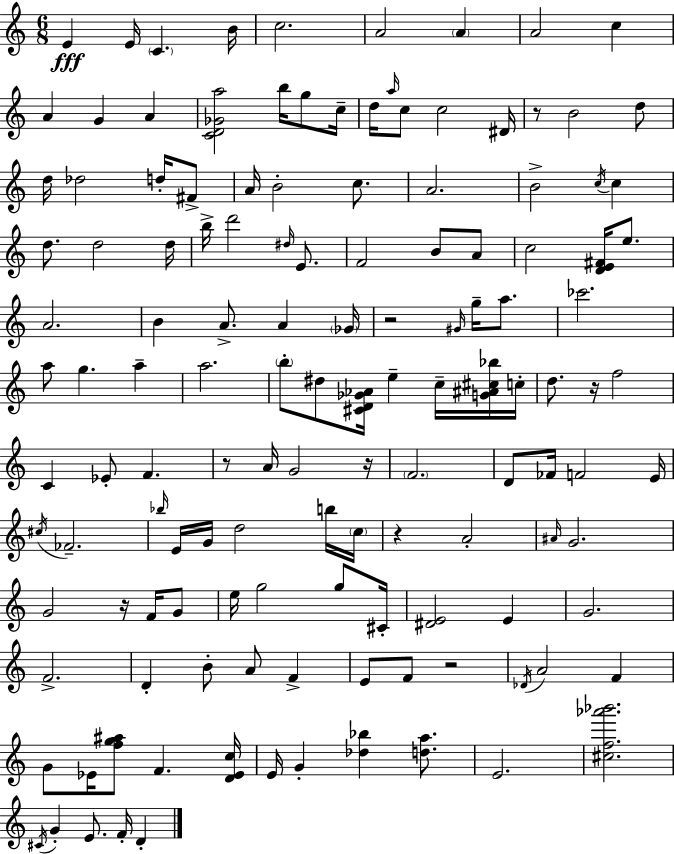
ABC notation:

X:1
T:
M:6/8
L:1/8
K:C
!fff!E2 E/2 C3 B/2 | c6 | A4 A2 | A4 c2 |
A2 G2 A2 | [CD_Ga]4 b/2 =g !tenuto!c/2 | d/2 {a/2} c c4 ^D/2 | z B4 d |
d/2 _d4 .=d/2 !accent!^F | A/2 .B4 c3/2 | A6 | !accent!B4 {/c/2} c2 |
d3/2 d4 d/2 | !accent!b/2 d'4 {^d/2} E3/2 | F4 B A | c4 [DE^F]/2 e3/2 |
A6 | B2 !accent!A3/2 A2 _G/2 | z4 {^G/2} !tenuto!=g/2 a3/2 | _c'6 |
a g3 !tenuto!a2 | a6 | .b ^d [^C=D_G_A]/2 !tenuto!e2 !tenuto!=c/2 [=G^A^c_b]/2 .=c/2 | d3/2 z/2 f4 |
C2 ._E F3 | z A/2 G4 z/2 | F6 | D _F/2 =F4 E/2 |
{/^c/2} !tenuto!_F6 | {_b/2} E/2 G/2 d4 =b/2 c/2 | z2 .A4 | {^A/2} G6 |
G4 z/2 F/2 G | e/2 g4 g .^C/2 | [^DE]4 E2 | G6 |
!accent!F6 | .D2 .B A !accent!F2 | E F z4 | {/_D/2} A4 F2 |
G _E/2 [fg^a] F3 [D_Ec]/2 | E/2 .G2 [_d_b]2 [=da]3/2 | E6 | [^cf_a'_b']6 |
{/^C/2} .G2 E3/2 .F/2 .D2 |]